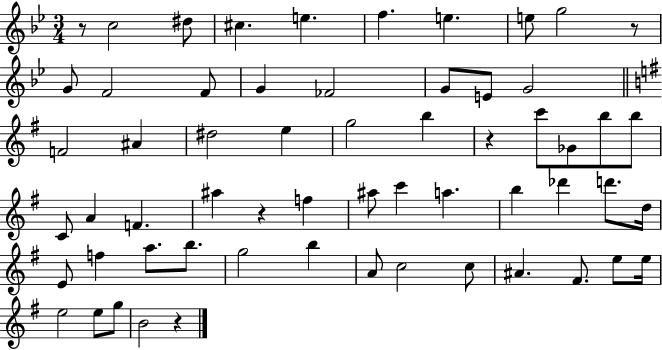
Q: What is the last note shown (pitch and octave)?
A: B4